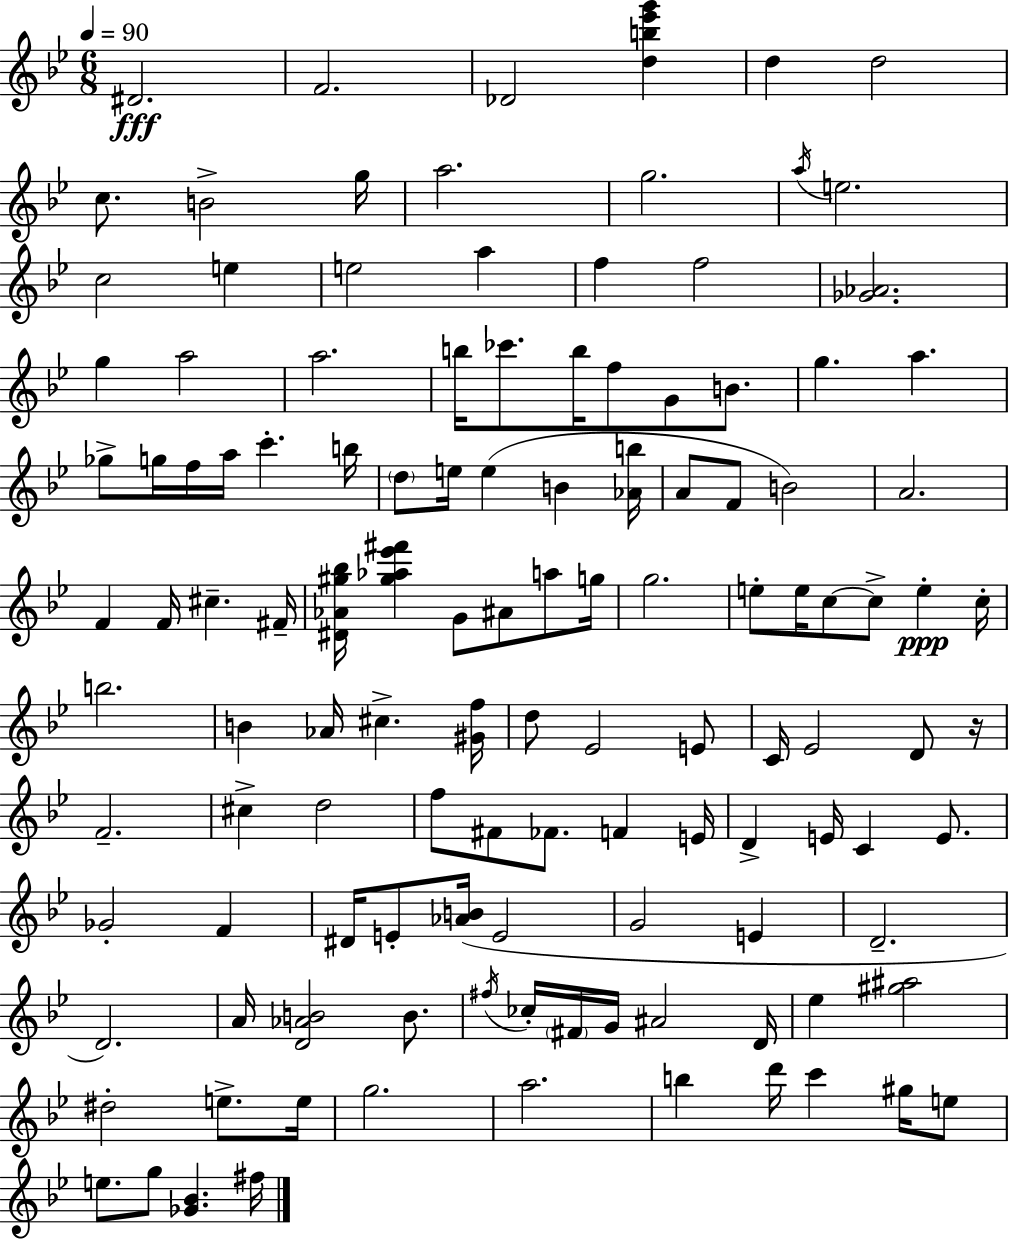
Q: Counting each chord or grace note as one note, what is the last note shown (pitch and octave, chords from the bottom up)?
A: F#5